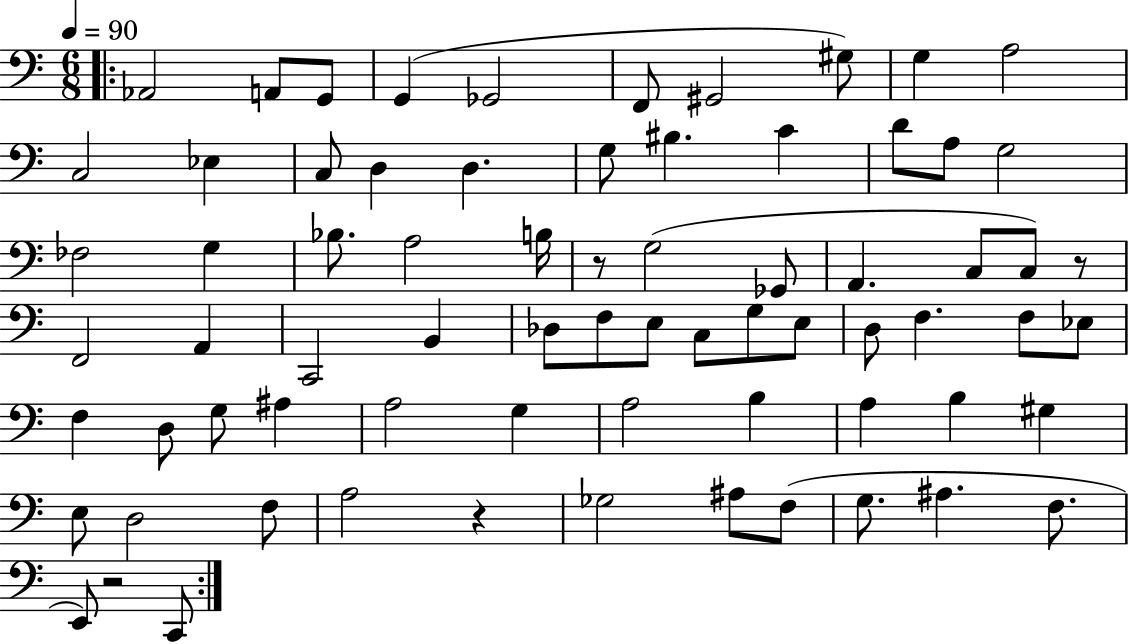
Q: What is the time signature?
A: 6/8